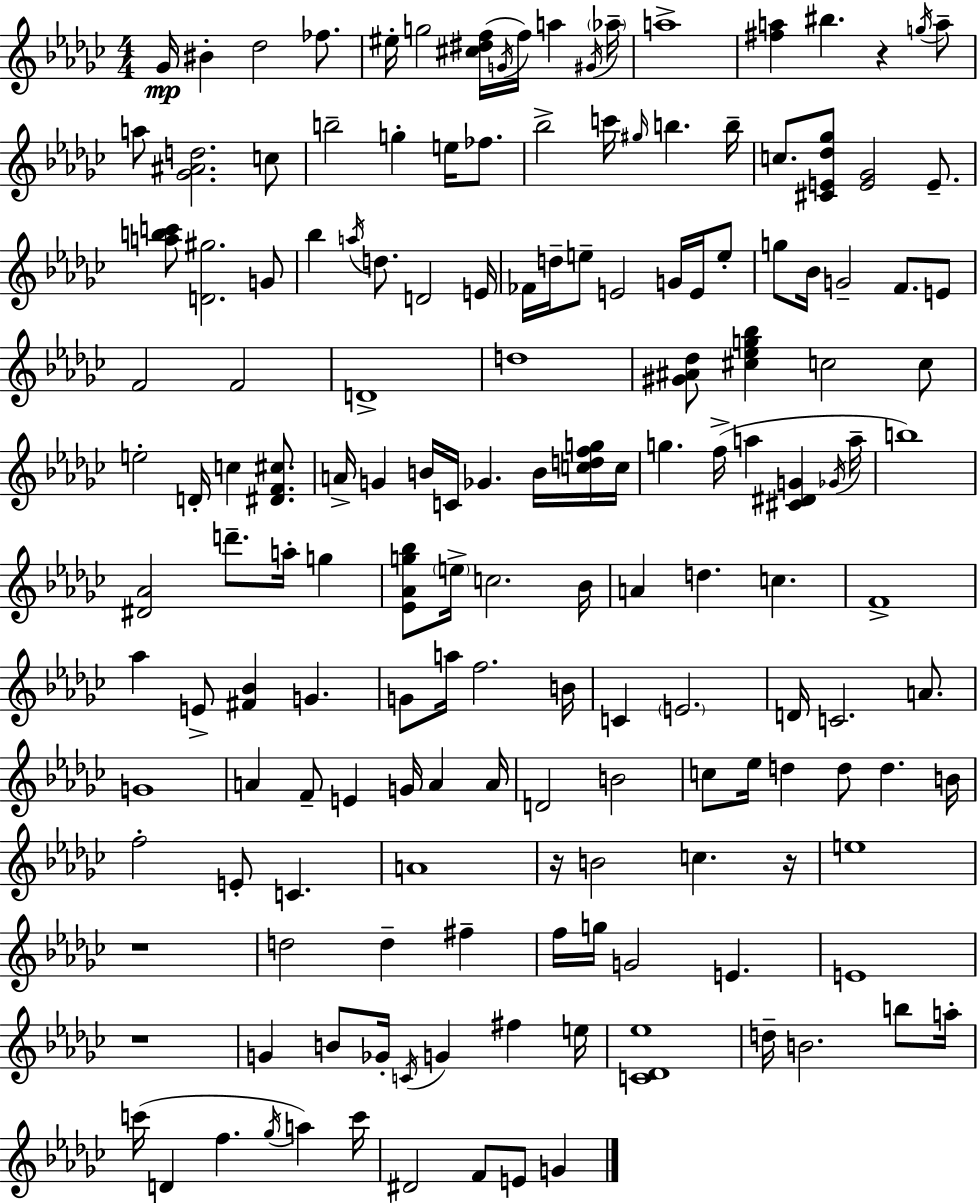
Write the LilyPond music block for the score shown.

{
  \clef treble
  \numericTimeSignature
  \time 4/4
  \key ees \minor
  ges'16\mp bis'4-. des''2 fes''8. | eis''16-. g''2 <cis'' dis'' f''>16( \acciaccatura { g'16 } f''16) a''4 \acciaccatura { gis'16 } \parenthesize aes''16-- | a''1-> | <fis'' a''>4 bis''4. r4 \acciaccatura { g''16 } a''8-- | \break a''8 <ges' ais' d''>2. c''8 | b''2-- g''4-. e''16 fes''8. | bes''2-> c'''16 \grace { gis''16 } b''4. b''16-- | c''8. <cis' e' des'' ges''>8 <e' ges'>2 e'8.-- | \break <a'' b'' c'''>8 <d' gis''>2. g'8 | bes''4 \acciaccatura { a''16 } d''8. d'2 e'16 | fes'16 d''16-- e''8-- e'2 g'16 e'16 e''8-. | g''8 bes'16 g'2-- f'8. e'8 | \break f'2 f'2 | d'1-> | d''1 | <gis' ais' des''>8 <cis'' ees'' g'' bes''>4 c''2 c''8 | \break e''2-. d'16-. c''4 <dis' f' cis''>8. | a'16-> g'4 b'16 c'16 ges'4. b'16 <c'' d'' f'' g''>16 c''16 | g''4. f''16->( a''4 <cis' dis' g'>4 \acciaccatura { ges'16 } a''16-- | b''1) | \break <dis' aes'>2 d'''8.-- a''16-. g''4 | <ees' aes' g'' bes''>8 \parenthesize e''16-> c''2. bes'16 | a'4 d''4. c''4. | f'1-> | \break aes''4 e'8-> <fis' bes'>4 g'4. | g'8 a''16 f''2. b'16 | c'4 \parenthesize e'2. | d'16 c'2. a'8. | \break g'1 | a'4 f'8-- e'4 g'16 a'4 a'16 | d'2 b'2 | c''8 ees''16 d''4 d''8 d''4. b'16 | \break f''2-. e'8-. c'4. | a'1 | r16 b'2 c''4. r16 | e''1 | \break r1 | d''2 d''4-- fis''4-- | f''16 g''16 g'2 e'4. | e'1 | \break r1 | g'4 b'8 ges'16-. \acciaccatura { c'16 } g'4 fis''4 e''16 | <c' des' ees''>1 | d''16-- b'2. b''8 a''16-. | \break c'''16( d'4 f''4. \acciaccatura { ges''16 } a''4) c'''16 | dis'2 f'8 e'8 g'4 | \bar "|."
}